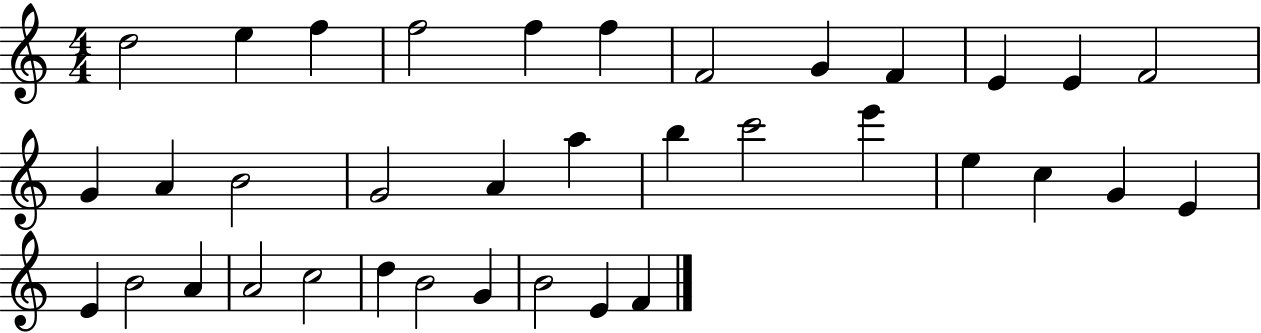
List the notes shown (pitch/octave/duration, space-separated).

D5/h E5/q F5/q F5/h F5/q F5/q F4/h G4/q F4/q E4/q E4/q F4/h G4/q A4/q B4/h G4/h A4/q A5/q B5/q C6/h E6/q E5/q C5/q G4/q E4/q E4/q B4/h A4/q A4/h C5/h D5/q B4/h G4/q B4/h E4/q F4/q